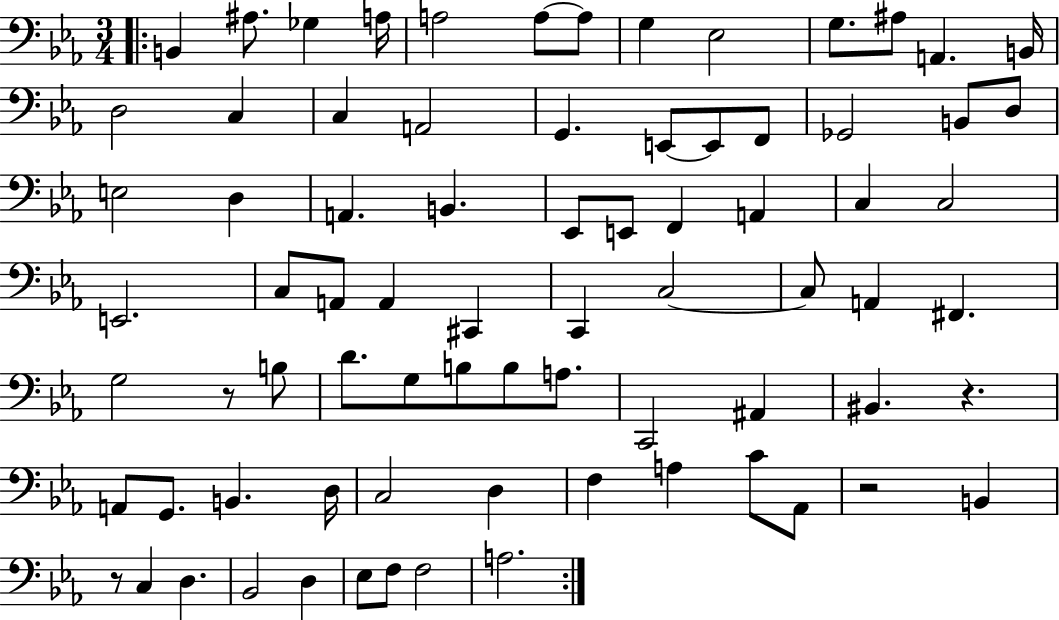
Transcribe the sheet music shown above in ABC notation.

X:1
T:
M:3/4
L:1/8
K:Eb clef=bass
|: =B,,2 ^A,3/2 _G,2 =A,/2 | =A,4 =A,- =A, | G,2 E,4 | G,3/2 ^A, =A,,3 =B,,/2 |
D,4 C,2 | C,2 =A,,4 | G,,3 =E,,- =E,, F,, | _G,,4 =B,, D, |
=E,4 D,2 | =A,,3 =B,,3 | E,, =E,, F,,2 =A,,2 | C,2 C,4 |
=E,,6 | C, =A,, =A,,2 ^C,,2 | C,,2 C,4- | C, =A,,2 ^F,,3 |
G,4 z =B, | D3/2 G, =B, =B, =A,3/2 | C,,4 ^A,,2 | ^B,,3 z3 |
=A,, G,,3/2 =B,,3 D,/2 | C,4 D,2 | F,2 =A,2 C _A,, | z4 =B,,2 |
z C,2 D,3 | B,,4 D,2 | E, F, F,4 | =A,6 :|